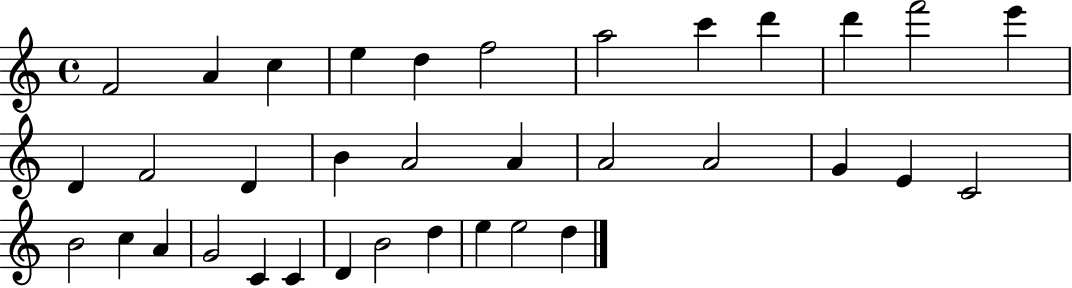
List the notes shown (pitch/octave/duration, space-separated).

F4/h A4/q C5/q E5/q D5/q F5/h A5/h C6/q D6/q D6/q F6/h E6/q D4/q F4/h D4/q B4/q A4/h A4/q A4/h A4/h G4/q E4/q C4/h B4/h C5/q A4/q G4/h C4/q C4/q D4/q B4/h D5/q E5/q E5/h D5/q